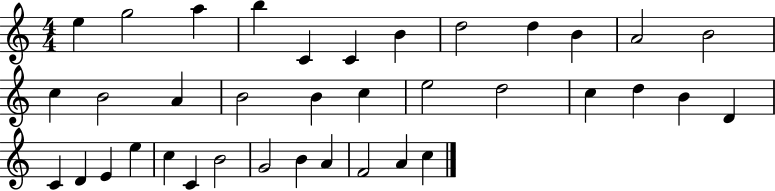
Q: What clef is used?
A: treble